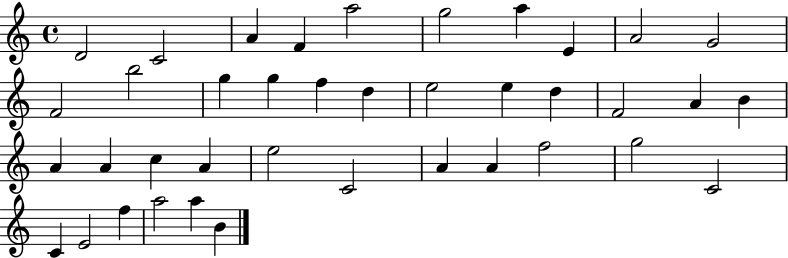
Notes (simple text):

D4/h C4/h A4/q F4/q A5/h G5/h A5/q E4/q A4/h G4/h F4/h B5/h G5/q G5/q F5/q D5/q E5/h E5/q D5/q F4/h A4/q B4/q A4/q A4/q C5/q A4/q E5/h C4/h A4/q A4/q F5/h G5/h C4/h C4/q E4/h F5/q A5/h A5/q B4/q